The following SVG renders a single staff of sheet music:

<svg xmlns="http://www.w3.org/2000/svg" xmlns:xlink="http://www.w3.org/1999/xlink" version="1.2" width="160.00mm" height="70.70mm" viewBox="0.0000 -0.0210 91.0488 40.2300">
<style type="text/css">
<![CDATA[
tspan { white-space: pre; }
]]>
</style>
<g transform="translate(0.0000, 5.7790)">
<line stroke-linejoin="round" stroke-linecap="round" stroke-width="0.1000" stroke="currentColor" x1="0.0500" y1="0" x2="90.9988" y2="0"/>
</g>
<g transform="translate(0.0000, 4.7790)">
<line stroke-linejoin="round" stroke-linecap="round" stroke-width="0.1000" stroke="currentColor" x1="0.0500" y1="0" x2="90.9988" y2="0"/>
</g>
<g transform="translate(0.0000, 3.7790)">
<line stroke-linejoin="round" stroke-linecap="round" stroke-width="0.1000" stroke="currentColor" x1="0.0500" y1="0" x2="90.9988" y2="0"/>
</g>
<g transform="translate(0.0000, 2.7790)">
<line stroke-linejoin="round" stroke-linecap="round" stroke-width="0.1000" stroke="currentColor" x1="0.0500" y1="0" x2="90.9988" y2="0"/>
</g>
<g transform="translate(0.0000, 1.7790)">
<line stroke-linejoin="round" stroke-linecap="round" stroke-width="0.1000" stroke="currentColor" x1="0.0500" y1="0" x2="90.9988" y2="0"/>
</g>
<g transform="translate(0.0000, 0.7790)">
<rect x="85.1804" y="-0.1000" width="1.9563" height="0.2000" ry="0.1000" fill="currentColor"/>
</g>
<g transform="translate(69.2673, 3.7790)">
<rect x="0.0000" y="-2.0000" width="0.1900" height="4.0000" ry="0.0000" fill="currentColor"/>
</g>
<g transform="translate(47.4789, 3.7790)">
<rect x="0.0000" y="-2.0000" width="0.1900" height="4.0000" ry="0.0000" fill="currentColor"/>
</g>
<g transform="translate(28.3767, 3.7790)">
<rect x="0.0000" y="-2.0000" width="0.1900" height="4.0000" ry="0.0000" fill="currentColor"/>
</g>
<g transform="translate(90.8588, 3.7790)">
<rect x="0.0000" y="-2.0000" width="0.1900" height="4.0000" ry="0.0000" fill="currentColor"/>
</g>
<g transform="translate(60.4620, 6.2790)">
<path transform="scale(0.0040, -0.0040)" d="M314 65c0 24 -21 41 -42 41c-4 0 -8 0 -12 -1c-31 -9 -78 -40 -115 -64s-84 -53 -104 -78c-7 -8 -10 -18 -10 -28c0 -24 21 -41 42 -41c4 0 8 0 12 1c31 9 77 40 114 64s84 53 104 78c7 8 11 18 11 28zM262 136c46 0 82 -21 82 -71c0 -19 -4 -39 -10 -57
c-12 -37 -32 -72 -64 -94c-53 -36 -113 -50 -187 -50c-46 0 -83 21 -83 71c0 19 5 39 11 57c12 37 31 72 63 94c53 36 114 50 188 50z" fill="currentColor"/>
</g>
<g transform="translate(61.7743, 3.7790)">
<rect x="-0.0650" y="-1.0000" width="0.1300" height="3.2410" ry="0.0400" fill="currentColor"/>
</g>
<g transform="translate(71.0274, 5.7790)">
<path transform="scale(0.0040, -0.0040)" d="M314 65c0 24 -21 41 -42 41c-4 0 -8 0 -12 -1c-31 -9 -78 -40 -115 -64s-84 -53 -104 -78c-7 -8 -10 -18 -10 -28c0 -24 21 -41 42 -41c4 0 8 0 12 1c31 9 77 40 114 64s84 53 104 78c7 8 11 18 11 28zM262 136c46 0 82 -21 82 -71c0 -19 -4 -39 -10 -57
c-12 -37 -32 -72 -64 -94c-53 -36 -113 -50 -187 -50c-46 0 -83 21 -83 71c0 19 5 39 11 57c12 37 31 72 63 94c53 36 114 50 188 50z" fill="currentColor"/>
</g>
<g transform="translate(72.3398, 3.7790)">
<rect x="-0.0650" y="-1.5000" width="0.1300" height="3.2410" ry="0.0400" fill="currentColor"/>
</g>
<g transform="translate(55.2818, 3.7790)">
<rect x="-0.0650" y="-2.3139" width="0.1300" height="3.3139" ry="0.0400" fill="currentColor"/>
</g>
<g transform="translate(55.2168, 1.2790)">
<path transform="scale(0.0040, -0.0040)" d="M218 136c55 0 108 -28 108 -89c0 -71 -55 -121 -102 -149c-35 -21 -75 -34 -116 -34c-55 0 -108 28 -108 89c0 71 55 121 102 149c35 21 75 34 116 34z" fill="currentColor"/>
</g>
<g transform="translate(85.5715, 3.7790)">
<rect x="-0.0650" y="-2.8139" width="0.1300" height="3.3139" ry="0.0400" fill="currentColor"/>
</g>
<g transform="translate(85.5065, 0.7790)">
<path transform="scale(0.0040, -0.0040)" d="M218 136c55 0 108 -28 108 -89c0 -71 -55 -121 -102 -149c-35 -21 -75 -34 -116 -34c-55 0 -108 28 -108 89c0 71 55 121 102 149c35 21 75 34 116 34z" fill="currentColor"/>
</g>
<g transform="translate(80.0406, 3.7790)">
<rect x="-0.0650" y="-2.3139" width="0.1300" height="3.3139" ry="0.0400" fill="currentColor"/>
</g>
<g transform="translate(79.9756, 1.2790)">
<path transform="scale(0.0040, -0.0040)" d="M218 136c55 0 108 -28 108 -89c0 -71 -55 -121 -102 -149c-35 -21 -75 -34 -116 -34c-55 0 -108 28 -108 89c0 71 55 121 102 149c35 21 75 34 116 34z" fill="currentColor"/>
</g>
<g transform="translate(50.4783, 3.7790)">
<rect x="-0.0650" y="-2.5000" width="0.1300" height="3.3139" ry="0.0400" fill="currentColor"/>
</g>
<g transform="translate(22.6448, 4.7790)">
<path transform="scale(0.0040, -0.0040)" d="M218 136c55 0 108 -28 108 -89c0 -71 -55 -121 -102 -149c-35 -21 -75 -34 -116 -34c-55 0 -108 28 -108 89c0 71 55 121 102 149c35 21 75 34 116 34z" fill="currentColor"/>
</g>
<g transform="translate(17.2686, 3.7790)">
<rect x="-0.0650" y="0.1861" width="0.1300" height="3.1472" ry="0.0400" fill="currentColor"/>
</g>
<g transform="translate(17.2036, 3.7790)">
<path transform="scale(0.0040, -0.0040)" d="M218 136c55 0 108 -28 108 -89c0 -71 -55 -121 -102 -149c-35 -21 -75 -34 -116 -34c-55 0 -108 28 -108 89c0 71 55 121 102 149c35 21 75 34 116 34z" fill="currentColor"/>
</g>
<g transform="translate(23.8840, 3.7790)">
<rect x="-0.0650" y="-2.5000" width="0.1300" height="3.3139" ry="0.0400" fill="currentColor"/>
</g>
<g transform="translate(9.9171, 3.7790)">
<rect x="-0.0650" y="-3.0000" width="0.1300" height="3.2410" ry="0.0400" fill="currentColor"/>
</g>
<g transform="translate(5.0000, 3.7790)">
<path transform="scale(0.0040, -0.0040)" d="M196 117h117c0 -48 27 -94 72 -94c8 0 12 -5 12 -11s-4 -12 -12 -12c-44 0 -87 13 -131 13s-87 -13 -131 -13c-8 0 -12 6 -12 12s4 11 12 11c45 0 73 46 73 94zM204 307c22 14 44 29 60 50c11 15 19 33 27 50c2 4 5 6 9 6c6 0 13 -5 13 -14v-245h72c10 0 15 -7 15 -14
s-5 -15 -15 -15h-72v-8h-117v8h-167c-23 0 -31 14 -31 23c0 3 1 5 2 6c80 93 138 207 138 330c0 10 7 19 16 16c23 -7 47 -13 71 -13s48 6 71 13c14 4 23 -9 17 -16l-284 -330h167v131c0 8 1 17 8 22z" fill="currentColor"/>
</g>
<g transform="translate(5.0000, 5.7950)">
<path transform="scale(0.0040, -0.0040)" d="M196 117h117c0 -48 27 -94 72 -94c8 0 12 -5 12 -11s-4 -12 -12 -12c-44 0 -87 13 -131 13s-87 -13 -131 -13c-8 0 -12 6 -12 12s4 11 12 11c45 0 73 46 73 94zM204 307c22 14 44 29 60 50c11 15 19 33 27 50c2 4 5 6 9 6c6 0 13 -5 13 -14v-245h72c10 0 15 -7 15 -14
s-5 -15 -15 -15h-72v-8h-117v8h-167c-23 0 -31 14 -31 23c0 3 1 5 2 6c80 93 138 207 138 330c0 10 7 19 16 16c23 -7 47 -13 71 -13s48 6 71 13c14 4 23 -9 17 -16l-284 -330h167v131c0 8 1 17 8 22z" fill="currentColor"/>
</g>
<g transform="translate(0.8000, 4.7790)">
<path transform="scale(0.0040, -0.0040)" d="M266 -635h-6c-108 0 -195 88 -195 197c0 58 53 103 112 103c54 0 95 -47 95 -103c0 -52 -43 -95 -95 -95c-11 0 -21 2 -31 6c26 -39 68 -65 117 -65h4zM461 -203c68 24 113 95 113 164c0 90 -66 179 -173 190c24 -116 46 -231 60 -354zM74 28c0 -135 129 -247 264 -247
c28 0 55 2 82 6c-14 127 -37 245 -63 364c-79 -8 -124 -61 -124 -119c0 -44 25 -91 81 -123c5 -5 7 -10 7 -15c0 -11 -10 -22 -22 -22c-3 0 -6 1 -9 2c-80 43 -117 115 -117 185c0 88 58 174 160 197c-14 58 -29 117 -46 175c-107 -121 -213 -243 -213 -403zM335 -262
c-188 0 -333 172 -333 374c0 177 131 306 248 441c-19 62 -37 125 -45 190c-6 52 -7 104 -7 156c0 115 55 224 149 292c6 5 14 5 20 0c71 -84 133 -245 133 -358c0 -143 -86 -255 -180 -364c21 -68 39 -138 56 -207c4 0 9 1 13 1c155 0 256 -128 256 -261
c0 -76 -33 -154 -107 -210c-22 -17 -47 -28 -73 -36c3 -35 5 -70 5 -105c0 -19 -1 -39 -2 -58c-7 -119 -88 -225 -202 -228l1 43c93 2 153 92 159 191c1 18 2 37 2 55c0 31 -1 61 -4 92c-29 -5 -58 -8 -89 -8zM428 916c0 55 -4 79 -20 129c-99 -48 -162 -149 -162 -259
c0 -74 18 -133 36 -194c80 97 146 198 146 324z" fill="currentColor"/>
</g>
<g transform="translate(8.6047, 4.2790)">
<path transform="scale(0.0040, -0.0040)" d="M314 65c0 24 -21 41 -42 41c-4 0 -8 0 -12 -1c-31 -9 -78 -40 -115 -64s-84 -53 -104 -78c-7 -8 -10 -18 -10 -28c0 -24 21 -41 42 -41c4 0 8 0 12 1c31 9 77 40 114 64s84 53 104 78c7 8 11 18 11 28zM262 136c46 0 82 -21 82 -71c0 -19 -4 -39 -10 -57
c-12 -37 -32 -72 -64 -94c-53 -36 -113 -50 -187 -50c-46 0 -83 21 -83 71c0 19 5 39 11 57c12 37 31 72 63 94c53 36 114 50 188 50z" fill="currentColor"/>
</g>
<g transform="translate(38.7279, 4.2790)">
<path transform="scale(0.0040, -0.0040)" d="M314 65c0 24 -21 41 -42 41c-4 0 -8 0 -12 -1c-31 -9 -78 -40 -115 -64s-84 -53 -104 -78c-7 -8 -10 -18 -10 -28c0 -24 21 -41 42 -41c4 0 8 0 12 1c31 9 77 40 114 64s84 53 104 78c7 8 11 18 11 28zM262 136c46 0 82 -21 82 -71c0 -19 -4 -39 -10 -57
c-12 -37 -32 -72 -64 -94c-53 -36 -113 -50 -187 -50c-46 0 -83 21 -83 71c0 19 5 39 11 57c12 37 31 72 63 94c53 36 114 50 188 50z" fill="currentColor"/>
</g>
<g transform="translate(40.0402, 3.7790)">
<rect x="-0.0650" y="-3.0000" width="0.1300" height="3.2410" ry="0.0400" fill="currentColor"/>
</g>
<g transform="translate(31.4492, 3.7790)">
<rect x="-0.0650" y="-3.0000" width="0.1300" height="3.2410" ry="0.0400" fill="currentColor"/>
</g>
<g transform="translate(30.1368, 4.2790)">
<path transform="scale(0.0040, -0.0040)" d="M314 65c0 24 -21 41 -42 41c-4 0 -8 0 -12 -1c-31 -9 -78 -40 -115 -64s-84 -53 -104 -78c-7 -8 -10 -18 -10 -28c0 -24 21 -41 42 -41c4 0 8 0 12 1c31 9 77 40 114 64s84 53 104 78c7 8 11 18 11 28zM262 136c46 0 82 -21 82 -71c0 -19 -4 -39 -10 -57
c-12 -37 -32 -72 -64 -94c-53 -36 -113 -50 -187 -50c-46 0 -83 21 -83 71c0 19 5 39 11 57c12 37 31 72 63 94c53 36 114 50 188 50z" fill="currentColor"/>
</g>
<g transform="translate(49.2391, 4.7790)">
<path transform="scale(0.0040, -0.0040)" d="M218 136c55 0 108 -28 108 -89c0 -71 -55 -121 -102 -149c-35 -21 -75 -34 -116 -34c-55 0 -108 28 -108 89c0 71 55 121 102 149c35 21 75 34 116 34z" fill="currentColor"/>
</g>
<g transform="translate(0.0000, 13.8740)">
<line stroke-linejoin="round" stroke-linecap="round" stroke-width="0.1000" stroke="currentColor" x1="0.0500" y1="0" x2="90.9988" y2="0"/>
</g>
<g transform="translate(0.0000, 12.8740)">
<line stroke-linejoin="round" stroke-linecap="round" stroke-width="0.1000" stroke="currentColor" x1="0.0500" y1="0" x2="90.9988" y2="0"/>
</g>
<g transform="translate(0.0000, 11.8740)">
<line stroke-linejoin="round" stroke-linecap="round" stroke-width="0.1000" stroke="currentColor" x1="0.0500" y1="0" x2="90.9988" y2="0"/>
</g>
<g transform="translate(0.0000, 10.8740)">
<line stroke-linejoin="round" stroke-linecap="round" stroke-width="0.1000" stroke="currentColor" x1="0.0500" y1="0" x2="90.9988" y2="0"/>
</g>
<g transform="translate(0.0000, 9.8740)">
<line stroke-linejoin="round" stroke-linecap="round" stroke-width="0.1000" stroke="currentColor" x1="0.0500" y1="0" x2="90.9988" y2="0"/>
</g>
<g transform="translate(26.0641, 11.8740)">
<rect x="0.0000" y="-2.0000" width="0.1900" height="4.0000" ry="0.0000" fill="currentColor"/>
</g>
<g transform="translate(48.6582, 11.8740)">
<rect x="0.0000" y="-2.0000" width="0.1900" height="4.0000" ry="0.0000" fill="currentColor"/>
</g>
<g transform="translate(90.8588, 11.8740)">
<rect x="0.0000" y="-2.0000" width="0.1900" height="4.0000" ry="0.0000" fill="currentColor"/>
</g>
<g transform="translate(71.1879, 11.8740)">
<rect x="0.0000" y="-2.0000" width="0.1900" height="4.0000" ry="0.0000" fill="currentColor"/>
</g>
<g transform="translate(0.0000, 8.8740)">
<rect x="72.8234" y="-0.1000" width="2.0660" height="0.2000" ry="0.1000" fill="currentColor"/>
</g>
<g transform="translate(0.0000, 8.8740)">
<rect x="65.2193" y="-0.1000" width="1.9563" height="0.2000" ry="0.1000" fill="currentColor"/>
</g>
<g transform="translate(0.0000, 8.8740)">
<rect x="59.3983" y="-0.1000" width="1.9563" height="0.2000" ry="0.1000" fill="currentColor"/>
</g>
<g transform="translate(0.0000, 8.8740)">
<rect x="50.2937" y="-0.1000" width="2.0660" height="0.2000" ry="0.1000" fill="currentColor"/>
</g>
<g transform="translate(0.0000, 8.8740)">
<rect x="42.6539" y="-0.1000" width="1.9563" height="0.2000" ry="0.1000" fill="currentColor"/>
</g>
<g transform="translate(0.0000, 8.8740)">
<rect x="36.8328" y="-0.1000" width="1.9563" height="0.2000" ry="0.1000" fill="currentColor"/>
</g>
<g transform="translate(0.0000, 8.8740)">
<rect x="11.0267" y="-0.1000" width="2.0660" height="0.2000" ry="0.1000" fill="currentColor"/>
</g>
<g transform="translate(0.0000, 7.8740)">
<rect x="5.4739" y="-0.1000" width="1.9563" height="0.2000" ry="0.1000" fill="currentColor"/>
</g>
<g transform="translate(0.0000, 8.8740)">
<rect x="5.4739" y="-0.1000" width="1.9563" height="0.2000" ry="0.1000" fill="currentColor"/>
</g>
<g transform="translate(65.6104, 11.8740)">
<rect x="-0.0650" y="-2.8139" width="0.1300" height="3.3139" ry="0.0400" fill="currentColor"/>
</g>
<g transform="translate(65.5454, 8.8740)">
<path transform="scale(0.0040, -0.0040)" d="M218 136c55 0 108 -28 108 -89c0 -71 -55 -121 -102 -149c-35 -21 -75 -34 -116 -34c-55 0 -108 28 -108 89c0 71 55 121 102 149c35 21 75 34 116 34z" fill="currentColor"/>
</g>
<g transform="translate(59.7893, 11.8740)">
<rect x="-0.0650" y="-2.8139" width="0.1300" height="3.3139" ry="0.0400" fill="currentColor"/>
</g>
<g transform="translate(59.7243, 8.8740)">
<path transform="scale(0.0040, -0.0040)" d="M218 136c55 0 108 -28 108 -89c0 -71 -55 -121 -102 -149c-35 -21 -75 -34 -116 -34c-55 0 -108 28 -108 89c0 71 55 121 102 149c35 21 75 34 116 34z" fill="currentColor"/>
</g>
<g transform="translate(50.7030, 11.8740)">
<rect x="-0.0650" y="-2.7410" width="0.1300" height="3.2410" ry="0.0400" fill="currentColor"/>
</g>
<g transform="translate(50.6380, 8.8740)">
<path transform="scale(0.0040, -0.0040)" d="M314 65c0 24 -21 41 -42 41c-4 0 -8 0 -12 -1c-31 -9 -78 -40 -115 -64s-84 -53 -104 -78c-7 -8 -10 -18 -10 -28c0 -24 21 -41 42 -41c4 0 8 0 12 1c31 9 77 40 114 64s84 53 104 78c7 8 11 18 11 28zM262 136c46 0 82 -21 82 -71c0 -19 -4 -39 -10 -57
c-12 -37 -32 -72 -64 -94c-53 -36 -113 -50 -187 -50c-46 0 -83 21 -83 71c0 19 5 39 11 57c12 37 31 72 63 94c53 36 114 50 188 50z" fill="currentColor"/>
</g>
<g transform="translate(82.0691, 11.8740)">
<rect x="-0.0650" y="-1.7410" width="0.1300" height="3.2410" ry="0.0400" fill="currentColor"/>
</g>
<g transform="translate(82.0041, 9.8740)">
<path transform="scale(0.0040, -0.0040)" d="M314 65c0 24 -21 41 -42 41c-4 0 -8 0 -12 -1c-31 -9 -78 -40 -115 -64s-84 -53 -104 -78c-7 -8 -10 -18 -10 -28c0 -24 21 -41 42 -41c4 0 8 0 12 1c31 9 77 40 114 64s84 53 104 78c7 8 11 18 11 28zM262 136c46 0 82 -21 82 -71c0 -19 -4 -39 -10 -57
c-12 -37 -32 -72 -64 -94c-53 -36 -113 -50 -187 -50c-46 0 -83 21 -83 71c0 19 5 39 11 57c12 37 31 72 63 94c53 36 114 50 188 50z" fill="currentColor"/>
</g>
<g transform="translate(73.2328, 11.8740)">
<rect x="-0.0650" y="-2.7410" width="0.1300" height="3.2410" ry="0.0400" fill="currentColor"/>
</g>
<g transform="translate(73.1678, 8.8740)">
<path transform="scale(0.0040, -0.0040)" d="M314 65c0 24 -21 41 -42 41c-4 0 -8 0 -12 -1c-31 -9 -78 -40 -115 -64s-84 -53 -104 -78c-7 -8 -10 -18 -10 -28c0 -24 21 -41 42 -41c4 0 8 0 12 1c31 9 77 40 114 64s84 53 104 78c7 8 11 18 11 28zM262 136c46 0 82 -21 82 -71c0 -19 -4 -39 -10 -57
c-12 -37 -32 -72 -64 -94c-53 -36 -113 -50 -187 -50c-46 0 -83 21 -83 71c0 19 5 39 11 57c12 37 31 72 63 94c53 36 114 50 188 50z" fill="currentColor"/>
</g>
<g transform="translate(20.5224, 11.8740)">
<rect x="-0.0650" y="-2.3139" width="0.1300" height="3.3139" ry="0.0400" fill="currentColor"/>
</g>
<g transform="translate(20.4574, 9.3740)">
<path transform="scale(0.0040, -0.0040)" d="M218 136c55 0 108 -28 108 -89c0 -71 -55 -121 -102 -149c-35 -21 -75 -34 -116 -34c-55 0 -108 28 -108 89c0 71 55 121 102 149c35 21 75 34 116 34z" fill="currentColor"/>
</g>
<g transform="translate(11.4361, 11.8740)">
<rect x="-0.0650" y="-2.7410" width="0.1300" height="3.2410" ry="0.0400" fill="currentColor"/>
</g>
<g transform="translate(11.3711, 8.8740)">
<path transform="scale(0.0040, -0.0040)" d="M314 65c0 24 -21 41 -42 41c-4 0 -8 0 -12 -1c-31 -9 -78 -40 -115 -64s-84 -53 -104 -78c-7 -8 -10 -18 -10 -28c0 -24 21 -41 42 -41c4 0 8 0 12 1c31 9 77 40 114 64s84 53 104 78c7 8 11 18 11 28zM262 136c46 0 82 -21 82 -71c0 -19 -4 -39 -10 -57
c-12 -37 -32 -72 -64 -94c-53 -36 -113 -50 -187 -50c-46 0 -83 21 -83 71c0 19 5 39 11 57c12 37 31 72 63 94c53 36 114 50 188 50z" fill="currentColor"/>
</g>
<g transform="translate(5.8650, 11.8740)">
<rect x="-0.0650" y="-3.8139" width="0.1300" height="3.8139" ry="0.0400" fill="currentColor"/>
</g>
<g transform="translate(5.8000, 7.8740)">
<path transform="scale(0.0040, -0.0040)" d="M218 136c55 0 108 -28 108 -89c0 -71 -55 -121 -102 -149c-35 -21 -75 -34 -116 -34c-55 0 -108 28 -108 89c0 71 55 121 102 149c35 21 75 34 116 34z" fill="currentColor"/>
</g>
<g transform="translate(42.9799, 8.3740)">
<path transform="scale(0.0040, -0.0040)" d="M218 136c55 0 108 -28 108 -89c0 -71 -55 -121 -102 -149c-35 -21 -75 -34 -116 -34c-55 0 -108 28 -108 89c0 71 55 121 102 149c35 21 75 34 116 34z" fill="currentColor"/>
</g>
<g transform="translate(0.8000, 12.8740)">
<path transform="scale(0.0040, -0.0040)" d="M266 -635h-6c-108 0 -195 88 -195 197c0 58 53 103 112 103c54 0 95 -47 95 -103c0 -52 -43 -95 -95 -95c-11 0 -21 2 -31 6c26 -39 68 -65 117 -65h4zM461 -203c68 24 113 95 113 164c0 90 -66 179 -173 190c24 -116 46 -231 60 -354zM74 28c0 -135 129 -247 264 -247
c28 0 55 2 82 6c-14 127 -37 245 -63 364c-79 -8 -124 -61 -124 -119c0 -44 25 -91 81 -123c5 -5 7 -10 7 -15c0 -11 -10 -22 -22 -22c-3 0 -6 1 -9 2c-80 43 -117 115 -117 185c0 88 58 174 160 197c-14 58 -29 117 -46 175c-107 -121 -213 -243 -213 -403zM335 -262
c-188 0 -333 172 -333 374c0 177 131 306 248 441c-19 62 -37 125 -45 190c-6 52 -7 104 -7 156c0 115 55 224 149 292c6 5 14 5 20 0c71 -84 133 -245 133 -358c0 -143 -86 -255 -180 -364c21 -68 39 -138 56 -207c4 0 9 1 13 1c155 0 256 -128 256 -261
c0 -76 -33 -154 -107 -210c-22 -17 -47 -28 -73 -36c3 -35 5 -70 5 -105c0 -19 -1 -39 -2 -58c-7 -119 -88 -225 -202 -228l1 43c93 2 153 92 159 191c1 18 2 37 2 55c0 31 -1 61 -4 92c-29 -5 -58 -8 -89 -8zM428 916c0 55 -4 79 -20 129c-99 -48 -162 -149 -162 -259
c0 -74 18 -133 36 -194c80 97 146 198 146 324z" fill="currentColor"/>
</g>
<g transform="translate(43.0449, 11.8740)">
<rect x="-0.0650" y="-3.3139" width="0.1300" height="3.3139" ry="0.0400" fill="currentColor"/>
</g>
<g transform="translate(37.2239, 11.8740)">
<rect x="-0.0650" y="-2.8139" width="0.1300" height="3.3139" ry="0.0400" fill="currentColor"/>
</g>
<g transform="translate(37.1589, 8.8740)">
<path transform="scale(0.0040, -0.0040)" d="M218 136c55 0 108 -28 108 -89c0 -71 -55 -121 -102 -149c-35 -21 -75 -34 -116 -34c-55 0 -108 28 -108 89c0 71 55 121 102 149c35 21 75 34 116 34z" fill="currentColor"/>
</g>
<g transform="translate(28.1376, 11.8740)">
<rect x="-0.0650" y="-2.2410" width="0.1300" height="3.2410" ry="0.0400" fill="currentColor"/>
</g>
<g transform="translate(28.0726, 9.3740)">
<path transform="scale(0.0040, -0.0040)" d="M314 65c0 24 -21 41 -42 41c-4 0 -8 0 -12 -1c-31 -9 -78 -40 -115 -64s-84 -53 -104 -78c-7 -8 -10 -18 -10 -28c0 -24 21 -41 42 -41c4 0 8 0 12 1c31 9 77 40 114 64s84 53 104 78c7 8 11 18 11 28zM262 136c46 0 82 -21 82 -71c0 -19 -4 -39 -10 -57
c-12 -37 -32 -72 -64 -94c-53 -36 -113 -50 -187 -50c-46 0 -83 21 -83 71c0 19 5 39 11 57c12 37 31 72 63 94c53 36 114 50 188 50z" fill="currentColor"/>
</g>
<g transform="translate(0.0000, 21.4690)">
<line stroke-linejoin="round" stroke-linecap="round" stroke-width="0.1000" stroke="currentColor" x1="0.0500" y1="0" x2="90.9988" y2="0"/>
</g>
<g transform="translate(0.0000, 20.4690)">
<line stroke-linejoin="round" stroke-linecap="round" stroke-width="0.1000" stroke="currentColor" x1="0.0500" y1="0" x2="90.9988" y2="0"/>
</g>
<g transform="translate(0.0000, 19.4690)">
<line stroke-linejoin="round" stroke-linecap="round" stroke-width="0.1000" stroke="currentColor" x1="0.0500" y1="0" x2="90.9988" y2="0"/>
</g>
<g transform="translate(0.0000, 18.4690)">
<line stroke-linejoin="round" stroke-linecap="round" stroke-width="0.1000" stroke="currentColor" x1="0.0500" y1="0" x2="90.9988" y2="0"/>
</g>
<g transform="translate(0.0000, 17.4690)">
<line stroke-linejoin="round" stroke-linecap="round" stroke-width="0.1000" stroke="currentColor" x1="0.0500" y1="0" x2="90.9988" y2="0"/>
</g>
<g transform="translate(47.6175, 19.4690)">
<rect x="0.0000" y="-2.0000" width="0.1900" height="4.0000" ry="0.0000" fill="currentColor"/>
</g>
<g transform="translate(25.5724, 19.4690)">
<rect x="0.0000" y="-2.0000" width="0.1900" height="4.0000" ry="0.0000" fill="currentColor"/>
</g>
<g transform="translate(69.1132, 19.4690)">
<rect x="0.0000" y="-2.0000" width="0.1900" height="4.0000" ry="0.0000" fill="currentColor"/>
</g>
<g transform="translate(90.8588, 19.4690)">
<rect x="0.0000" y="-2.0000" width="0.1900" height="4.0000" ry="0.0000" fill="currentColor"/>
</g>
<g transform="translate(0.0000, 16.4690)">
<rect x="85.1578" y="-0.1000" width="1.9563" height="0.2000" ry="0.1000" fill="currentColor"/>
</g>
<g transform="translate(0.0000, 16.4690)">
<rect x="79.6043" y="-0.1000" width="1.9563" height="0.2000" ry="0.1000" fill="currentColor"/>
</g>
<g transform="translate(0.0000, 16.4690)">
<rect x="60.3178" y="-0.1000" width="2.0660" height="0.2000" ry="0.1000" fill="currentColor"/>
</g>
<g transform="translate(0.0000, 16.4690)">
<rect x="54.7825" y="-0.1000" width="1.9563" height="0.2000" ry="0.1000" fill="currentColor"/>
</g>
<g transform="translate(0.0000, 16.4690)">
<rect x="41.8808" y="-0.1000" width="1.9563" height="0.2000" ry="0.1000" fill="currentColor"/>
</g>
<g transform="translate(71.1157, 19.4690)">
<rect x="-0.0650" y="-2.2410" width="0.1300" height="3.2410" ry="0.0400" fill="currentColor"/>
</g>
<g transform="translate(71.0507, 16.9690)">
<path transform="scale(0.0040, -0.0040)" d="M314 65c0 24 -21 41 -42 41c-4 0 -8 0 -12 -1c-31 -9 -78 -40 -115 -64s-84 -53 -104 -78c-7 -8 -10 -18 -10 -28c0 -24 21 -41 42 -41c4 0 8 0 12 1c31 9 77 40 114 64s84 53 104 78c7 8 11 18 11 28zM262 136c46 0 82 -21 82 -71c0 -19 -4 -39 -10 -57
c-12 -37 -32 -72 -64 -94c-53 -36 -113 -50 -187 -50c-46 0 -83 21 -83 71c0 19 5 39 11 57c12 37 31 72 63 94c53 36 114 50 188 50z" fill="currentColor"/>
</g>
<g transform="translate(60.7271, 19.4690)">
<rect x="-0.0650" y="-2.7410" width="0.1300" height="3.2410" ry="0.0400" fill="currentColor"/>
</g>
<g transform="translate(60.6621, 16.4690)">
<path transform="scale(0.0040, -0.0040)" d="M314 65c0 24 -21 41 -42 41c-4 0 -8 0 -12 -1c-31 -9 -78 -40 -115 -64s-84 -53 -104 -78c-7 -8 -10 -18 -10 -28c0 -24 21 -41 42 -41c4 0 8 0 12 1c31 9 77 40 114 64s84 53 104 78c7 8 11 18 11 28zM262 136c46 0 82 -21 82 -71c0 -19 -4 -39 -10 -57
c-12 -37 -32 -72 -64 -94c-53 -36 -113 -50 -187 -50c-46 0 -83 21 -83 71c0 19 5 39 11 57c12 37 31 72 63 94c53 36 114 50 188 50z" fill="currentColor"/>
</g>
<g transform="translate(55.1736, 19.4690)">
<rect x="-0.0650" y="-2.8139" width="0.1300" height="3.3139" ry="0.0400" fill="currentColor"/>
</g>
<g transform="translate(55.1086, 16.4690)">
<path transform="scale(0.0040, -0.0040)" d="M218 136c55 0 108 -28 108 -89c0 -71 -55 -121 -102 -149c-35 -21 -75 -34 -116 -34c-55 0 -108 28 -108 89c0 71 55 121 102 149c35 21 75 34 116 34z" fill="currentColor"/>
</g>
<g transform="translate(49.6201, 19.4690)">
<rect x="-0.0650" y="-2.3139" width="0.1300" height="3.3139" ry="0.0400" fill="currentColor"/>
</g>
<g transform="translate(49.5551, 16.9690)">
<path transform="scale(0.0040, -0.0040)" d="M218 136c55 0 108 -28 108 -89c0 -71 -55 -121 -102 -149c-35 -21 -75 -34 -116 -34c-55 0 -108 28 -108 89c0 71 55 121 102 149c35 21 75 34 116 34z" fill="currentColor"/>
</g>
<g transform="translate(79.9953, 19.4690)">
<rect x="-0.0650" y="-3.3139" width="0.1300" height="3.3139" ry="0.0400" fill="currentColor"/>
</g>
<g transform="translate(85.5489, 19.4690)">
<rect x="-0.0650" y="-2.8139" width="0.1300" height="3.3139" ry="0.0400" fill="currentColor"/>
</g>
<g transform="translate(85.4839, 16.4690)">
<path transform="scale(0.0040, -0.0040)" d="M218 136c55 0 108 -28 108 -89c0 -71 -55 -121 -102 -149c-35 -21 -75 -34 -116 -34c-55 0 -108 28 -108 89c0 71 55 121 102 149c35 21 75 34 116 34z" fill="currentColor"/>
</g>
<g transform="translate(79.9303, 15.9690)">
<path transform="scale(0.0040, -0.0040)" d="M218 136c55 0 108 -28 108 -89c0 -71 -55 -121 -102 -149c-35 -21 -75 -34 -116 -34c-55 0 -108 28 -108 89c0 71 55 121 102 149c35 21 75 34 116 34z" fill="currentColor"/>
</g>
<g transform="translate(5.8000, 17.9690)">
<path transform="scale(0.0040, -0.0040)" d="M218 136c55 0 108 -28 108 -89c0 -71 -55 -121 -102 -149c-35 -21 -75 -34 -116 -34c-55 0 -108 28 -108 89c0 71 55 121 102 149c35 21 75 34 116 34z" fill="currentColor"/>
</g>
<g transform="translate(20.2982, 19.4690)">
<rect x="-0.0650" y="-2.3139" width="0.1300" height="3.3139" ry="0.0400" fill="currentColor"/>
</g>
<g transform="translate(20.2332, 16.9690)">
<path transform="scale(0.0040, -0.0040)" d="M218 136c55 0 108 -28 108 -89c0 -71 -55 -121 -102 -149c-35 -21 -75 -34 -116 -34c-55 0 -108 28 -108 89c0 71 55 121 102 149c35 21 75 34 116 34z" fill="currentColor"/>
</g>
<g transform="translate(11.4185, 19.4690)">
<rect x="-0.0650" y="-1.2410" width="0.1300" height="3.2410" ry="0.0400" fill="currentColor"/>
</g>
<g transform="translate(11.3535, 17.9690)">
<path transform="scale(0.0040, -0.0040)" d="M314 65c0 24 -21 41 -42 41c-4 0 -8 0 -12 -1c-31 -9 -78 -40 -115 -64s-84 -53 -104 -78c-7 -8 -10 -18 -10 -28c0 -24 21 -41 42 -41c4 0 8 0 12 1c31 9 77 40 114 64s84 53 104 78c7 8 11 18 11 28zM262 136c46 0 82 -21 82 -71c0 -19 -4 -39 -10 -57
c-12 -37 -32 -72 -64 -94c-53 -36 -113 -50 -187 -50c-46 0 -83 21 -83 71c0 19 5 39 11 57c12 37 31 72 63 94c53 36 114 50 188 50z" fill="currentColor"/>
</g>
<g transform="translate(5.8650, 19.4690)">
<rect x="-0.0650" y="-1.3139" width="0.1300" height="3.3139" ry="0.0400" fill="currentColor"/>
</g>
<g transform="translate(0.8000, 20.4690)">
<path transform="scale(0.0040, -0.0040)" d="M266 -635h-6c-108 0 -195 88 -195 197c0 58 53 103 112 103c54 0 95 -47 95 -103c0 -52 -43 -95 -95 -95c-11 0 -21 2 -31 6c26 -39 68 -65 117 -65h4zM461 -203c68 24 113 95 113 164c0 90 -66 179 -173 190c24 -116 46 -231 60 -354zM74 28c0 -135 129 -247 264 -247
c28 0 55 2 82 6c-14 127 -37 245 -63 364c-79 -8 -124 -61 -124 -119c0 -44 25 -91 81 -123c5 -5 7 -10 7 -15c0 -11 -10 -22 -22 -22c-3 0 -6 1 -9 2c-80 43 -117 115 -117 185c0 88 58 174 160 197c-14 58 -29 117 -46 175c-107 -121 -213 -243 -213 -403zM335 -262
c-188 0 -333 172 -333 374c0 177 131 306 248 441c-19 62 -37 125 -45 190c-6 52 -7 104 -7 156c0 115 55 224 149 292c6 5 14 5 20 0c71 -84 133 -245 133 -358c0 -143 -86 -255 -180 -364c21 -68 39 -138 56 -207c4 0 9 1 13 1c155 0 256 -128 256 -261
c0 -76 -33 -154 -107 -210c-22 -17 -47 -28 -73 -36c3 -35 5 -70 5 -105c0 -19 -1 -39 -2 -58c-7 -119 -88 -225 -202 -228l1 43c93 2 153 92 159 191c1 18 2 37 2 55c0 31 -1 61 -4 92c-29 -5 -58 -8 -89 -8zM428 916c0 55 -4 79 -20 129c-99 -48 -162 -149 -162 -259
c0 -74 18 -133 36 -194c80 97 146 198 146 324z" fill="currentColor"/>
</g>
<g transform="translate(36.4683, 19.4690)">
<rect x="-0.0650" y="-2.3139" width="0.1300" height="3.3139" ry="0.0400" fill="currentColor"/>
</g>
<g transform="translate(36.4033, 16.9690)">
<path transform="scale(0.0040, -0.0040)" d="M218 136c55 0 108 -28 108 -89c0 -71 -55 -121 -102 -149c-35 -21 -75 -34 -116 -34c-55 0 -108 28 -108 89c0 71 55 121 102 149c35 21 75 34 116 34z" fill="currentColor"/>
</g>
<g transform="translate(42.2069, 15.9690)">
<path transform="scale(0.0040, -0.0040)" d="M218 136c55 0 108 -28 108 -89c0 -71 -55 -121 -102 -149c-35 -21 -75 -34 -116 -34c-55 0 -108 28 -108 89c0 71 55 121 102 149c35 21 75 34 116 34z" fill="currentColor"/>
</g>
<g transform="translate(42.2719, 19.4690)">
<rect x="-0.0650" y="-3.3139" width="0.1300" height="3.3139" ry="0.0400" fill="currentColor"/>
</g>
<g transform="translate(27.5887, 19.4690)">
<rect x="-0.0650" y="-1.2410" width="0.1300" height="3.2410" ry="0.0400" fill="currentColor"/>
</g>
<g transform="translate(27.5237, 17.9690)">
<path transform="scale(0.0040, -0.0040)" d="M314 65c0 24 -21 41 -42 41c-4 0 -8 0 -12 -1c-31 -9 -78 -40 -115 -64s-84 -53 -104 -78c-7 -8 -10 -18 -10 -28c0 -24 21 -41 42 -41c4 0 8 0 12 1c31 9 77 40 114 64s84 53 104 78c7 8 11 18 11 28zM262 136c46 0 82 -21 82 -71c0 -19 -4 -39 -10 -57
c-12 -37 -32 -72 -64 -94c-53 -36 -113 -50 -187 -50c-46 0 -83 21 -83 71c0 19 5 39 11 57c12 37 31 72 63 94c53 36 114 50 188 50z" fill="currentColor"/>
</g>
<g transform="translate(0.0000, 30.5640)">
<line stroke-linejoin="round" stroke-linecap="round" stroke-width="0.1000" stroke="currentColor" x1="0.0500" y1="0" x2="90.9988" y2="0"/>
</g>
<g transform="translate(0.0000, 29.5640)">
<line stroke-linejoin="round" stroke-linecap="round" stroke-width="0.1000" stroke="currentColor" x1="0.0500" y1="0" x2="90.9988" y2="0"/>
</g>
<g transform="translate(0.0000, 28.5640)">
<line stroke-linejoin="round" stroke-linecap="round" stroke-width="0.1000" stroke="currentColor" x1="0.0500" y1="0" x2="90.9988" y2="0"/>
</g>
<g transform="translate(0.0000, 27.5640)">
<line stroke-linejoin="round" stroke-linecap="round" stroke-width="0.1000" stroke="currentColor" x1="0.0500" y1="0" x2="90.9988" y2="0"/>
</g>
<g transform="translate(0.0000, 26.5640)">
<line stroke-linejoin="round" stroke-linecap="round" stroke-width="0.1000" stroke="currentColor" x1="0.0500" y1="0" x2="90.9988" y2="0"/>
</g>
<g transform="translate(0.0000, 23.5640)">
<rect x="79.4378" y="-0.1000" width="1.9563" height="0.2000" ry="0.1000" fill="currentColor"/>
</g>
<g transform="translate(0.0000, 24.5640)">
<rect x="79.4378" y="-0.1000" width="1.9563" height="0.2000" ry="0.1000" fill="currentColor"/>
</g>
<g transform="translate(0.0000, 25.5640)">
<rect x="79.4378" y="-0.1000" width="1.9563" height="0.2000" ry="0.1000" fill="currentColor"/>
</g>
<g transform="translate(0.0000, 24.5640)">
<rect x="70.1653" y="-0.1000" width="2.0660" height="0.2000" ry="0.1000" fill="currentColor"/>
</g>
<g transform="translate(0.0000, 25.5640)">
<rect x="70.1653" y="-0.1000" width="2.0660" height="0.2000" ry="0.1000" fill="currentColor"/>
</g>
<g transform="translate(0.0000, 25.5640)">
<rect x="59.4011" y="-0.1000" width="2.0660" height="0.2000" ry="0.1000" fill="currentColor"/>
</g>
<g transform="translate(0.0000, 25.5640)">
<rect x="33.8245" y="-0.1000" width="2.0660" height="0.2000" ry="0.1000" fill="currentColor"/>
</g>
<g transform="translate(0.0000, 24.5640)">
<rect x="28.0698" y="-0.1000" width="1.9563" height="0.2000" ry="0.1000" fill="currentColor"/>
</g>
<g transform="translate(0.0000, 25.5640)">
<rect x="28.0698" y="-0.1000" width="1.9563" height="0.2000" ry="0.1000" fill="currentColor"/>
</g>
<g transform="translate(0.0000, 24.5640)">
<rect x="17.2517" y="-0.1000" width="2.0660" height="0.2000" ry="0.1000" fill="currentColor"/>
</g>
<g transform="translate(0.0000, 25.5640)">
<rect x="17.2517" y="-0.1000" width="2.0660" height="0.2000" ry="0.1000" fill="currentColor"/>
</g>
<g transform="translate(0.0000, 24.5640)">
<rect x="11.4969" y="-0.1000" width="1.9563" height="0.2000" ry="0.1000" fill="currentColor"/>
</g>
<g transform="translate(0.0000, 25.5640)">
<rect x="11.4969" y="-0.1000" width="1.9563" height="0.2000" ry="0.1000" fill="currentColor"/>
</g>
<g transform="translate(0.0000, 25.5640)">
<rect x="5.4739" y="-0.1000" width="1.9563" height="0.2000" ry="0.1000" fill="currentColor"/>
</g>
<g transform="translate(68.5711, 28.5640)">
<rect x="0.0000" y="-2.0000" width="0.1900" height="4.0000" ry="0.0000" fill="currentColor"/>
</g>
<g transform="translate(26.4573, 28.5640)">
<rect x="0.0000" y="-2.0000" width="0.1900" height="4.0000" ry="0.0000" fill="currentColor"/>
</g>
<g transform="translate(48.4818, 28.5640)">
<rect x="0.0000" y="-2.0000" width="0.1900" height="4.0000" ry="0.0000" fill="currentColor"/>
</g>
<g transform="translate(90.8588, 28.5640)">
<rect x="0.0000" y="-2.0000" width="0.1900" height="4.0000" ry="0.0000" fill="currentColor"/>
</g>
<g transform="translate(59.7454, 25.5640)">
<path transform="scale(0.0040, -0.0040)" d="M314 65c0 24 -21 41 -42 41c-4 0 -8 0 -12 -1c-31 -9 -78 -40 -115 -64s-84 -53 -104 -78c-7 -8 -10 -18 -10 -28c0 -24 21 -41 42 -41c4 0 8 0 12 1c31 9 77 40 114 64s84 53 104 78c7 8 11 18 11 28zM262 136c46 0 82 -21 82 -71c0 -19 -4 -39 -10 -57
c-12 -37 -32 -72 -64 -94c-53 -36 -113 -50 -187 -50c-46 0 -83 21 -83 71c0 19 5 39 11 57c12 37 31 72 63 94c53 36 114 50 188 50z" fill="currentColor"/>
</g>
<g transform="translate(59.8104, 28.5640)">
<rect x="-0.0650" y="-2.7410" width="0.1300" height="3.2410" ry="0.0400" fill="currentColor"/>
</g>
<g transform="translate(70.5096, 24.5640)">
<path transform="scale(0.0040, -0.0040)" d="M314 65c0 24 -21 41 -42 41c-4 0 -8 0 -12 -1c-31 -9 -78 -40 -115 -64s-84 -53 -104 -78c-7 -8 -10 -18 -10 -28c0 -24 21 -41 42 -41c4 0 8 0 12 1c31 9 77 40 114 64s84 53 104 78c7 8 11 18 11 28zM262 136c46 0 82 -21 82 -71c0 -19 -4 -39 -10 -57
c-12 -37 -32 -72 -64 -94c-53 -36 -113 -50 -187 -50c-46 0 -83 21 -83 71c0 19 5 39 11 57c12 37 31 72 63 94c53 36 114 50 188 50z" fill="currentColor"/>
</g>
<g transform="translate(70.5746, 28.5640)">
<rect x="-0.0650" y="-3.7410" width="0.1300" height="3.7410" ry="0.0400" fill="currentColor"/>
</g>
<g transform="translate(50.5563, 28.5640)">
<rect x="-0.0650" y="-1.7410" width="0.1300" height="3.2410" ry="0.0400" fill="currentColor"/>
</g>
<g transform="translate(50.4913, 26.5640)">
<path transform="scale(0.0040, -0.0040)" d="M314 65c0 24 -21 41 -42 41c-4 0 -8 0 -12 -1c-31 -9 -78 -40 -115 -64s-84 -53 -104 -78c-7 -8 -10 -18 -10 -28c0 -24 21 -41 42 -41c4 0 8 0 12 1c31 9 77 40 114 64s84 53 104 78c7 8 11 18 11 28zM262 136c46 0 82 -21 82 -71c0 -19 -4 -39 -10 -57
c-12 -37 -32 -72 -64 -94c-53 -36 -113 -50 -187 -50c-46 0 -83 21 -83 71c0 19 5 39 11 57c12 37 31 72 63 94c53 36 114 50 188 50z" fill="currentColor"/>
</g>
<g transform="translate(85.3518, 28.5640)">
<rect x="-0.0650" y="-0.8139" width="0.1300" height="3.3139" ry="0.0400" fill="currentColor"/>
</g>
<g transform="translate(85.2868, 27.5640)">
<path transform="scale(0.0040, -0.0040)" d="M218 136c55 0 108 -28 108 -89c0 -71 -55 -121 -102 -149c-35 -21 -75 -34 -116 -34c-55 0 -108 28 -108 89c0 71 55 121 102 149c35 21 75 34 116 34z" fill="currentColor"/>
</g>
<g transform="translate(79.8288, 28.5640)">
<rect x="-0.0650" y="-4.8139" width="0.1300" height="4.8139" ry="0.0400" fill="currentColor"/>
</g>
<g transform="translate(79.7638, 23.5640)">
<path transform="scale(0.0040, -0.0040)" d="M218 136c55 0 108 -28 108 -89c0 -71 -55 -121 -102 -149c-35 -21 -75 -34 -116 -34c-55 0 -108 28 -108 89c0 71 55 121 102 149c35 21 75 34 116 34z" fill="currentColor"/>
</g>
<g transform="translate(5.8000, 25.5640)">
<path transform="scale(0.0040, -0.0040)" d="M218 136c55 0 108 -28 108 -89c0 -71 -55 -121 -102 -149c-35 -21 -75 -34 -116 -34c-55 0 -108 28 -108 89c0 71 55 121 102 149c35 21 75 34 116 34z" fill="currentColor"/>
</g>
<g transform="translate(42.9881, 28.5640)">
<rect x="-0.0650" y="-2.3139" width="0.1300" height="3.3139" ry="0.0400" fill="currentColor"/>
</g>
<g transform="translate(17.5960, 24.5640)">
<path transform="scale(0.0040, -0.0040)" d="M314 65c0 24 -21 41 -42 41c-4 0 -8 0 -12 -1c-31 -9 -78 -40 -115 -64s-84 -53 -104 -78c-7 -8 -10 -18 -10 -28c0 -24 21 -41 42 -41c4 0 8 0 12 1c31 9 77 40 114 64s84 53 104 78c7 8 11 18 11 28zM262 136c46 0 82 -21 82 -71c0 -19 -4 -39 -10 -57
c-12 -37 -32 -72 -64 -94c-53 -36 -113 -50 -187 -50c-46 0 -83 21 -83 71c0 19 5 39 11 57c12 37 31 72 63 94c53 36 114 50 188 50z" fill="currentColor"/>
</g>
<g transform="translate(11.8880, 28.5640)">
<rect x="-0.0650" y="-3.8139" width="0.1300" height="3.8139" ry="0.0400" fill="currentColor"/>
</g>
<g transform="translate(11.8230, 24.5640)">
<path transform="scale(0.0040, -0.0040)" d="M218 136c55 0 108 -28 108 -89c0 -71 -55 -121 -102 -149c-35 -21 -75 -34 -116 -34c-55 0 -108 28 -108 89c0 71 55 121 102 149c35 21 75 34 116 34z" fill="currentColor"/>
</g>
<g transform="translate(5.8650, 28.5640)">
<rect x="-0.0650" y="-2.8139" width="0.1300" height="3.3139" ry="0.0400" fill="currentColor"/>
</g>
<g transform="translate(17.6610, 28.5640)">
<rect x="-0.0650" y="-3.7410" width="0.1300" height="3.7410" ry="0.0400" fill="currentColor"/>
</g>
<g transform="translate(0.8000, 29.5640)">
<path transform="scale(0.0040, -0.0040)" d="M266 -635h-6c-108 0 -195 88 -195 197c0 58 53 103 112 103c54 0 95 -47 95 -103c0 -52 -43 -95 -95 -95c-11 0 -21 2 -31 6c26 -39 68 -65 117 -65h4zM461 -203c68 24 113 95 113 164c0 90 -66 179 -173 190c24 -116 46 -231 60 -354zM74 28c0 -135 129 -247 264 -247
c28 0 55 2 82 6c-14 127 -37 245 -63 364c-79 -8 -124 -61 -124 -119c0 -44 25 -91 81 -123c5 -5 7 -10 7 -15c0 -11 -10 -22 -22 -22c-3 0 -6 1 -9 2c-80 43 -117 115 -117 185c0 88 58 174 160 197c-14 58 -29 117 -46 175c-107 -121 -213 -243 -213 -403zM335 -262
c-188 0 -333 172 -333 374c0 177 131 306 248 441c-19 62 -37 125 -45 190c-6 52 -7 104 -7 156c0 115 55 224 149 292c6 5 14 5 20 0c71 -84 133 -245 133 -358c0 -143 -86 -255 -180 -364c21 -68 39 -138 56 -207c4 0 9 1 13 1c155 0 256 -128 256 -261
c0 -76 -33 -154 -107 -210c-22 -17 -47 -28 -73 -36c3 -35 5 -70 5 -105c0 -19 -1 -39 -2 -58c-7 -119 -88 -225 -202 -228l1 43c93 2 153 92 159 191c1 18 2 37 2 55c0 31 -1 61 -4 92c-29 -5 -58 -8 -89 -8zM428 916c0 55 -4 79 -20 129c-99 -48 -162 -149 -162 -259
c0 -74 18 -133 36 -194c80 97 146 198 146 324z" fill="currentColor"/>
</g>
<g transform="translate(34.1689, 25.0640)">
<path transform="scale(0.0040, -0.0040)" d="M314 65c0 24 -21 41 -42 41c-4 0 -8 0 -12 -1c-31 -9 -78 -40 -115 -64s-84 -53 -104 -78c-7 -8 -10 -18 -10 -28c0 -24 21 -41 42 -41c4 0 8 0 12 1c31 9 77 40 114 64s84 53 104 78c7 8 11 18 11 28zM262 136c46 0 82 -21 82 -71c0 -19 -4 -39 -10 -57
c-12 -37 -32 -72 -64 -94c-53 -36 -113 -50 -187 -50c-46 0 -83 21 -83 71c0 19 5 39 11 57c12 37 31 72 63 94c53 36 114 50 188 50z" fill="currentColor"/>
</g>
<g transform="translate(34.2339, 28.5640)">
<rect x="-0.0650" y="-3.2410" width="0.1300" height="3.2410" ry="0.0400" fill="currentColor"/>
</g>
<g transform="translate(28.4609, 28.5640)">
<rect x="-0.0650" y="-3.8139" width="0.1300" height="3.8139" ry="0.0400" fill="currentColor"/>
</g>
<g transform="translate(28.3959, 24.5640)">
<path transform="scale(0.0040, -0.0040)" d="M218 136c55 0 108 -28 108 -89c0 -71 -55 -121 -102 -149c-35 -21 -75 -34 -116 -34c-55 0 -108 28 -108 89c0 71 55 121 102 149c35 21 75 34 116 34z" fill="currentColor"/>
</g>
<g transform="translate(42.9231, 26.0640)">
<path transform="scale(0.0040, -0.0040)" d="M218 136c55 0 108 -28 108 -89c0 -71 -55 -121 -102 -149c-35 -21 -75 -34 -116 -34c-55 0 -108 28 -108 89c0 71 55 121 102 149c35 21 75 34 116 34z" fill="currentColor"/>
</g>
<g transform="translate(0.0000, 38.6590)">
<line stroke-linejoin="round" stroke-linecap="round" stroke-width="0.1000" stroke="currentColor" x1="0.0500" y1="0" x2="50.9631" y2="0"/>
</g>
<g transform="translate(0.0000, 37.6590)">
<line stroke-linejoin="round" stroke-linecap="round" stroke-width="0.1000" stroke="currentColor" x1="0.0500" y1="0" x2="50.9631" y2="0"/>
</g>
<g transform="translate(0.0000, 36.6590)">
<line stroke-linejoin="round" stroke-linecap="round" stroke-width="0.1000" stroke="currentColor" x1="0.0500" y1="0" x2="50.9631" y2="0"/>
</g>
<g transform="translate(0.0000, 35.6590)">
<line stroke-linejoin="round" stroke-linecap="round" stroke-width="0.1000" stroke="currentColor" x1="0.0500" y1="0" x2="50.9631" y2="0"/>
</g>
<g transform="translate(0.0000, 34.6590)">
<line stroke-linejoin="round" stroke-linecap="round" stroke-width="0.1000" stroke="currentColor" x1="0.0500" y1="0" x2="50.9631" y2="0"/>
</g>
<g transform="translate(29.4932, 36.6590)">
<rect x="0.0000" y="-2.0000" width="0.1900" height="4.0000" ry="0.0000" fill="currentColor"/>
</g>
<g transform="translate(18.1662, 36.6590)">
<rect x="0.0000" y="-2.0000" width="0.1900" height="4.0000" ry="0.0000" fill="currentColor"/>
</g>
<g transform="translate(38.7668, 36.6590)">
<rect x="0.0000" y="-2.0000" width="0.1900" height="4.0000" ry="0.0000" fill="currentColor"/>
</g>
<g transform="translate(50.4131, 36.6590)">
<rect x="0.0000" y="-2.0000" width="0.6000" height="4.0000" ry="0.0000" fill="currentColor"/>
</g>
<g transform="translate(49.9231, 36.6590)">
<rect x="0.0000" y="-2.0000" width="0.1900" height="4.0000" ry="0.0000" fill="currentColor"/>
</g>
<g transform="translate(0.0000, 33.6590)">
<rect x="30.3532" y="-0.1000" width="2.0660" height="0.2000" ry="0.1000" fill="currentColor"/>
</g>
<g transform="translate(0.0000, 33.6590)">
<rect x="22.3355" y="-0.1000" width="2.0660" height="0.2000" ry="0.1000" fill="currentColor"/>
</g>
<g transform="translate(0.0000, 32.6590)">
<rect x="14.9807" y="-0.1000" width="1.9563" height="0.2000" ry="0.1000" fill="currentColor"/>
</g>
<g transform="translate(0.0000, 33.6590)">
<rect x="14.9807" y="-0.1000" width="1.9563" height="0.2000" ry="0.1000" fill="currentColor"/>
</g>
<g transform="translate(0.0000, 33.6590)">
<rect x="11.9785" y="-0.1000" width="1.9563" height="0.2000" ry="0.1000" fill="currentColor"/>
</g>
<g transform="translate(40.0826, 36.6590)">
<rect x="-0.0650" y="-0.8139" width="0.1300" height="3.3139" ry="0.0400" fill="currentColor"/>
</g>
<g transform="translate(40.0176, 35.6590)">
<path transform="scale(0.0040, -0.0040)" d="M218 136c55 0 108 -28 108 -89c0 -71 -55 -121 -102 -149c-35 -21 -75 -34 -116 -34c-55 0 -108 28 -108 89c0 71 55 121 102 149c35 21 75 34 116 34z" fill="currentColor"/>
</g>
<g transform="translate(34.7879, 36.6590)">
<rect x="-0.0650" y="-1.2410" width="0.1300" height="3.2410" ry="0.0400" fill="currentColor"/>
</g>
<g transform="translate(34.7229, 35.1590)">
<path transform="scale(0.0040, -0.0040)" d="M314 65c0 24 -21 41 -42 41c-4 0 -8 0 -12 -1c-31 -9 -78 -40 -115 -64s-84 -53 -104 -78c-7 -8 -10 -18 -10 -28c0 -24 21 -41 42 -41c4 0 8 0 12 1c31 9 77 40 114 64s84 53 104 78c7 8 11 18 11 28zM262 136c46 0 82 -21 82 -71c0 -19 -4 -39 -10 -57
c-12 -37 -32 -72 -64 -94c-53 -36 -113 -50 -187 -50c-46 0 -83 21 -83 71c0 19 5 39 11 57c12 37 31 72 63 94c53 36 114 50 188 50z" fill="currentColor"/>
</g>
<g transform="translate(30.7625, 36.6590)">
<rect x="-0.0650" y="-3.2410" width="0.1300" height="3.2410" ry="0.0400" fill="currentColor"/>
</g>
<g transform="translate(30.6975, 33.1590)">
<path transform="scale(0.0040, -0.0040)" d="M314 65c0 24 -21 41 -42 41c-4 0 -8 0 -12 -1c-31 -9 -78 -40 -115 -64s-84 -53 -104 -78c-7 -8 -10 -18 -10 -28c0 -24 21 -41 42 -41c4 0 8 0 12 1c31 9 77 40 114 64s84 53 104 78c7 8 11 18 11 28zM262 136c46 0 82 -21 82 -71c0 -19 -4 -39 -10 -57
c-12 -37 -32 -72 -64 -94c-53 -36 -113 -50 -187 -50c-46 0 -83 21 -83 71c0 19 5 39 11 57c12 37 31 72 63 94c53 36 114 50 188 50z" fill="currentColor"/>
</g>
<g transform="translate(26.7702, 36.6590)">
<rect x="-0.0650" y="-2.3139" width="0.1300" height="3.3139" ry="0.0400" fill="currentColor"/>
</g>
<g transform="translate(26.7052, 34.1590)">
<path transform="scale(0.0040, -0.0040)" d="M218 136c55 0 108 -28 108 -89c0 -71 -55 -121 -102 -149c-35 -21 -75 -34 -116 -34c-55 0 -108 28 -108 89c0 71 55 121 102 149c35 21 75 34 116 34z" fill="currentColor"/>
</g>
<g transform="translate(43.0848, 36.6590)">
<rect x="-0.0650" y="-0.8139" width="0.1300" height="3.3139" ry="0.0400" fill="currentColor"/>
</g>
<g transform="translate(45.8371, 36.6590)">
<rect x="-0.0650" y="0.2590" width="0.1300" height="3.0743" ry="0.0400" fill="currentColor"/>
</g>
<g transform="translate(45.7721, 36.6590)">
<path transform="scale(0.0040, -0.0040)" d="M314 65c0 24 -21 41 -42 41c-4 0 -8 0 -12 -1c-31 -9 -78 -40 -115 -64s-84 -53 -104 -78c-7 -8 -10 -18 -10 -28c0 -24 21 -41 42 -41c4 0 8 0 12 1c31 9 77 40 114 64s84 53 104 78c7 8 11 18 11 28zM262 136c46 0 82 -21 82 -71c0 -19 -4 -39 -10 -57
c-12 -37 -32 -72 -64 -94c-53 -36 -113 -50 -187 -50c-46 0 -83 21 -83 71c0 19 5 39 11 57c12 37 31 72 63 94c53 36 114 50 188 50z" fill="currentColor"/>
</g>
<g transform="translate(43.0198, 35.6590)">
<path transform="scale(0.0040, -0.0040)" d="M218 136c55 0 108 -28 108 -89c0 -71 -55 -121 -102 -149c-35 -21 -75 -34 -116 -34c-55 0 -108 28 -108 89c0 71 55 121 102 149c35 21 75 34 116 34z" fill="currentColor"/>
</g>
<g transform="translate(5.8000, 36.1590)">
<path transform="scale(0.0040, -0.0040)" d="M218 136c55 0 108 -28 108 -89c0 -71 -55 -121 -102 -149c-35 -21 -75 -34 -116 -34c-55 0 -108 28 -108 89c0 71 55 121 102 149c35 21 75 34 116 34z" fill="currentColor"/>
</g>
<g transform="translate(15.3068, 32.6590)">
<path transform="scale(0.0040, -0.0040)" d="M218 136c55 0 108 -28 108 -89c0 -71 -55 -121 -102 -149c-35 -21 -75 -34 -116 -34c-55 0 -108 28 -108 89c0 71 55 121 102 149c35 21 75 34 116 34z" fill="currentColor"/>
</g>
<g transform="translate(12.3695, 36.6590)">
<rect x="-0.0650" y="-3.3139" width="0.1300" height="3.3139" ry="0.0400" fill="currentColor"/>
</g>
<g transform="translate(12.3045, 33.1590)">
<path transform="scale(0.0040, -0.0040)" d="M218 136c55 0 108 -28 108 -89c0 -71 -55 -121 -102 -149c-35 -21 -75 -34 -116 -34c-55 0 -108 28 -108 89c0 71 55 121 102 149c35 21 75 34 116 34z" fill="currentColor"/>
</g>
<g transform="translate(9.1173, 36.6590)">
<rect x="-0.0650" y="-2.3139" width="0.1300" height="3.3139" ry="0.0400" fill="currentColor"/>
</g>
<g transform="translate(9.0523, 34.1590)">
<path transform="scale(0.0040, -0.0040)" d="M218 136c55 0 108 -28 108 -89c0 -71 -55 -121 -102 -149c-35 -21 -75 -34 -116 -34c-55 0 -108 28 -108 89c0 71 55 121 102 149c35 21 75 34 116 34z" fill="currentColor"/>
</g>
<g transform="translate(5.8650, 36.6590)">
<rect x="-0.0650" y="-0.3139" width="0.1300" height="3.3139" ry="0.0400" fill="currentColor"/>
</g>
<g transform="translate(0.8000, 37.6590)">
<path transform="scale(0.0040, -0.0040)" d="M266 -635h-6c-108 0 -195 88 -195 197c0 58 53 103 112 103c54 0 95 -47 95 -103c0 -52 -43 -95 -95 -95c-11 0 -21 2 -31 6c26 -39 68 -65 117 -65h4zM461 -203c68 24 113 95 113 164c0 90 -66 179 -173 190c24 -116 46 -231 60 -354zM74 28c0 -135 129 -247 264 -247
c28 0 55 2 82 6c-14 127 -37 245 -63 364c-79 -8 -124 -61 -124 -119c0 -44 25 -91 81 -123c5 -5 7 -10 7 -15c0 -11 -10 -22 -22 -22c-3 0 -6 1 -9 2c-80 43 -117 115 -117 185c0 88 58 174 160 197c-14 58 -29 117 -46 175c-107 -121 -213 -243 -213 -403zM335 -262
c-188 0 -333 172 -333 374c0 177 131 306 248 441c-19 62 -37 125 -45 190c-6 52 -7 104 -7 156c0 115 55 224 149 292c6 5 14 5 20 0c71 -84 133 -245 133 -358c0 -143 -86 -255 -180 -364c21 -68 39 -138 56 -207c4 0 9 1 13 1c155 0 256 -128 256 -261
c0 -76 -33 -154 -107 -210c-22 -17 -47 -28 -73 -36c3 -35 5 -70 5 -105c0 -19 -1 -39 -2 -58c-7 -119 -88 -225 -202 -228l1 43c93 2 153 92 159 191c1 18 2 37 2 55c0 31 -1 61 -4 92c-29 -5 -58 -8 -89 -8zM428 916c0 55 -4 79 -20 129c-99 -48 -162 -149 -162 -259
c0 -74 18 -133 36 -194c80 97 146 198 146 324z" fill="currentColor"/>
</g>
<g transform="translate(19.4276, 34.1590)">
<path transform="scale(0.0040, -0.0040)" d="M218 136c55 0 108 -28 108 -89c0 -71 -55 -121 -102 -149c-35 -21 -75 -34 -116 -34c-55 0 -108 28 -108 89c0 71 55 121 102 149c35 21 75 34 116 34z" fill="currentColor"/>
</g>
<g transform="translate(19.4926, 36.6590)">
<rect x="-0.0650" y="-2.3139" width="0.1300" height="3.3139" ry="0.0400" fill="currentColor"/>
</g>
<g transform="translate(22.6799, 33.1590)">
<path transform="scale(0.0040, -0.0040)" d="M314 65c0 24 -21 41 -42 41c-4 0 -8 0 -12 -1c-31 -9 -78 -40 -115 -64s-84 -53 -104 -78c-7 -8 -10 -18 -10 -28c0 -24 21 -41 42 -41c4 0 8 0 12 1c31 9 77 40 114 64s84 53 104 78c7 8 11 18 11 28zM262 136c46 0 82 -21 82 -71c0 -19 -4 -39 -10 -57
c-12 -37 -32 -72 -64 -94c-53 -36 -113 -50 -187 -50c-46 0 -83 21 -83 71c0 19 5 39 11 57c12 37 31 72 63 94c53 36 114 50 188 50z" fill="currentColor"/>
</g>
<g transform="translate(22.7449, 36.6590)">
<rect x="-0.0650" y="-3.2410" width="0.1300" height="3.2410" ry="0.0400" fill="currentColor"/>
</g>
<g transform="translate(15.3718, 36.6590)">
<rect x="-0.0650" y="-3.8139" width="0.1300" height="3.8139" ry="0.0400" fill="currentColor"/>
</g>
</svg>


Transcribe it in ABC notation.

X:1
T:
M:4/4
L:1/8
K:C
A4 B2 G2 | A4 A4 | G2 g2 D4 | E4 g2 a2 |
c'2 a4 g2 | g4 a2 b2 | a4 a2 a2 | a4 f4 |
e2 e4 g2 | e4 g2 b2 | g2 a2 a4 | g4 b2 a2 |
a2 c'2 c'4 | c'2 b4 g2 | f4 a4 | c'4 e'2 d2 |
c2 g2 b2 c'2 | g2 b4 g2 | b4 e4 | d2 d2 B4 |]